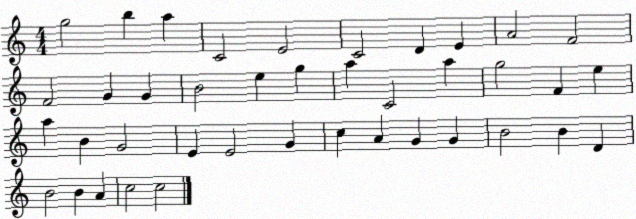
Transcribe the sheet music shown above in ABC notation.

X:1
T:
M:4/4
L:1/8
K:C
g4 b2 a2 | C4 E4 | C4 D2 E2 | A4 F4 |
F4 G2 G2 | B4 e2 g2 | a2 C4 a2 | g4 F2 e2 |
a2 B2 G4 | E2 E4 G2 | c2 A2 G2 G2 | B4 B2 D2 |
B4 B2 A2 | c4 c4 |]